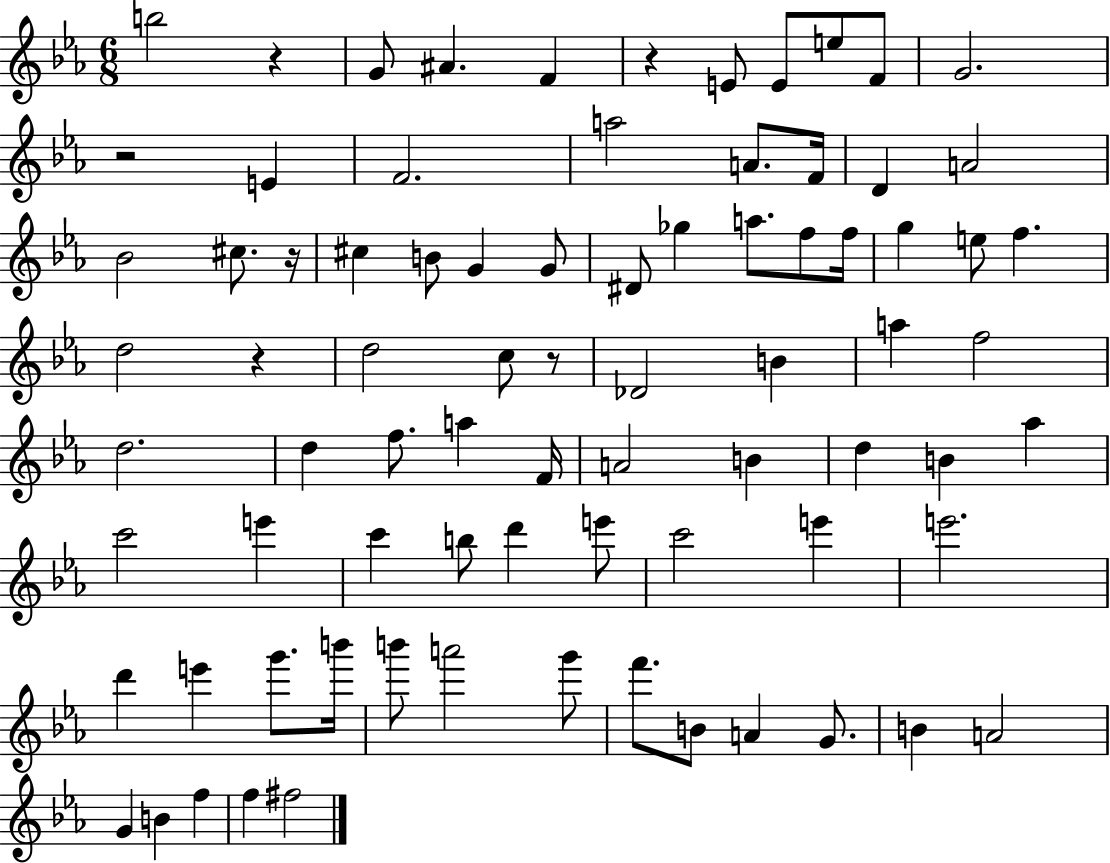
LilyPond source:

{
  \clef treble
  \numericTimeSignature
  \time 6/8
  \key ees \major
  b''2 r4 | g'8 ais'4. f'4 | r4 e'8 e'8 e''8 f'8 | g'2. | \break r2 e'4 | f'2. | a''2 a'8. f'16 | d'4 a'2 | \break bes'2 cis''8. r16 | cis''4 b'8 g'4 g'8 | dis'8 ges''4 a''8. f''8 f''16 | g''4 e''8 f''4. | \break d''2 r4 | d''2 c''8 r8 | des'2 b'4 | a''4 f''2 | \break d''2. | d''4 f''8. a''4 f'16 | a'2 b'4 | d''4 b'4 aes''4 | \break c'''2 e'''4 | c'''4 b''8 d'''4 e'''8 | c'''2 e'''4 | e'''2. | \break d'''4 e'''4 g'''8. b'''16 | b'''8 a'''2 g'''8 | f'''8. b'8 a'4 g'8. | b'4 a'2 | \break g'4 b'4 f''4 | f''4 fis''2 | \bar "|."
}